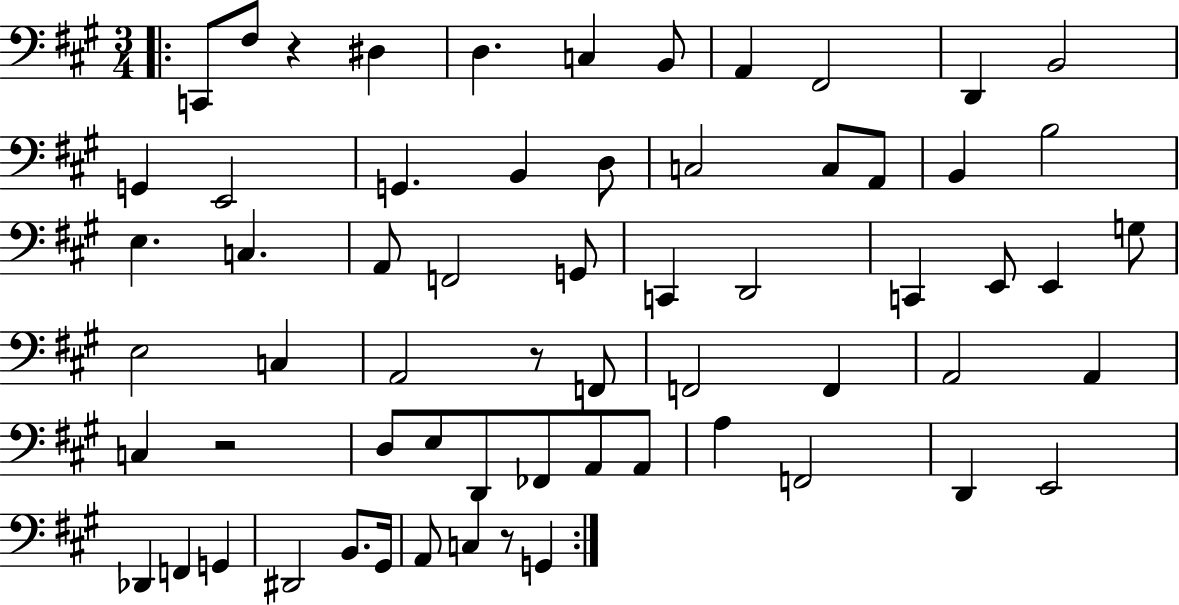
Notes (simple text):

C2/e F#3/e R/q D#3/q D3/q. C3/q B2/e A2/q F#2/h D2/q B2/h G2/q E2/h G2/q. B2/q D3/e C3/h C3/e A2/e B2/q B3/h E3/q. C3/q. A2/e F2/h G2/e C2/q D2/h C2/q E2/e E2/q G3/e E3/h C3/q A2/h R/e F2/e F2/h F2/q A2/h A2/q C3/q R/h D3/e E3/e D2/e Fb2/e A2/e A2/e A3/q F2/h D2/q E2/h Db2/q F2/q G2/q D#2/h B2/e. G#2/s A2/e C3/q R/e G2/q